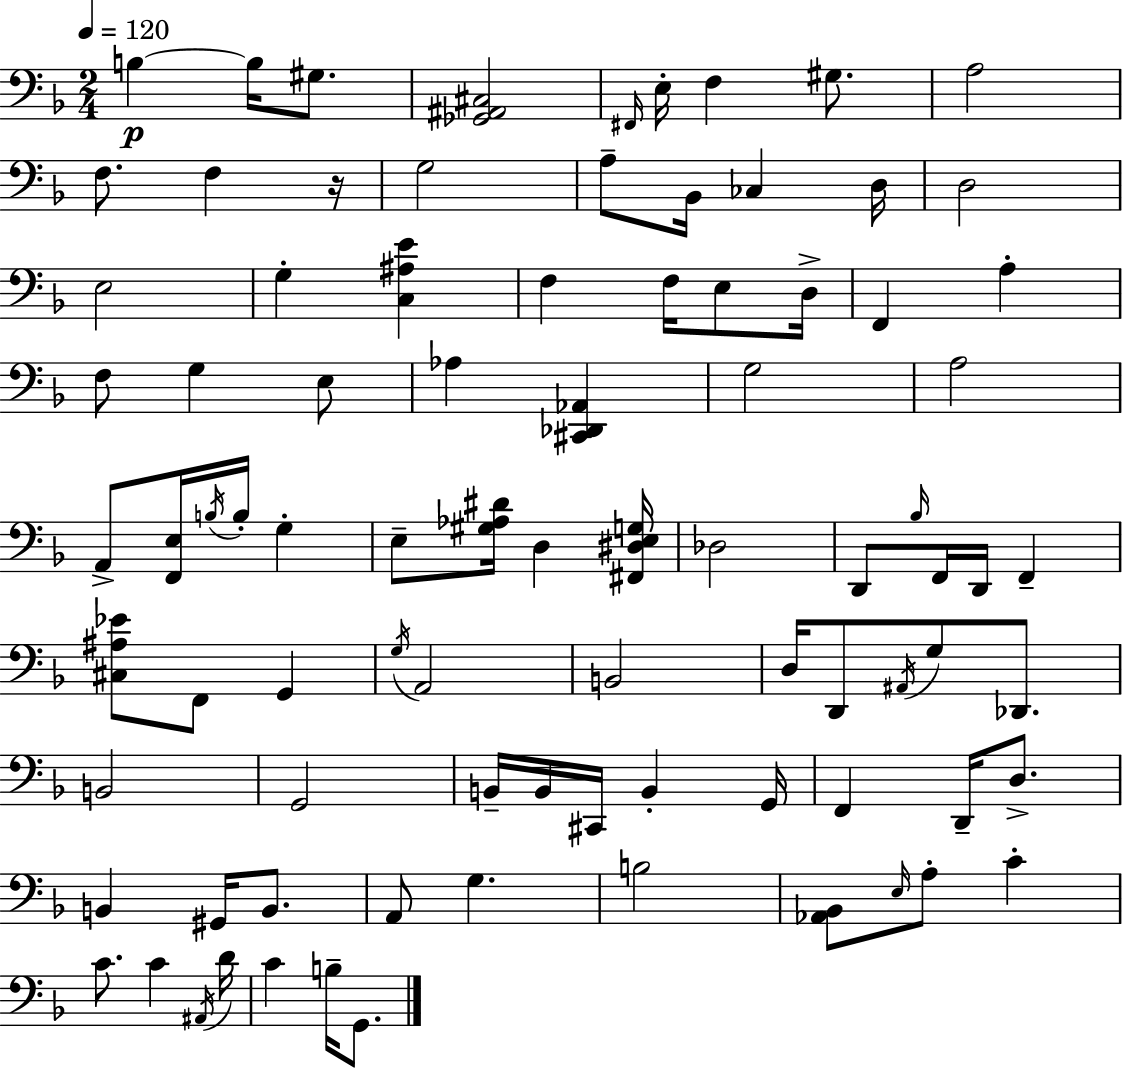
{
  \clef bass
  \numericTimeSignature
  \time 2/4
  \key f \major
  \tempo 4 = 120
  b4~\p b16 gis8. | <ges, ais, cis>2 | \grace { fis,16 } e16-. f4 gis8. | a2 | \break f8. f4 r16 | g2 | a8-- bes,16 ces4 d16 | d2 | \break e2 | g4-. <c ais e'>4 | f4 f16 e8 d16-> | f,4 a4-. | \break f8 g4 e8 | aes4 <cis, des, aes,>4 | g2 | a2 | \break a,8-> <f, e>16 \acciaccatura { b16 } b16-. g4-. | e8-- <gis aes dis'>16 d4 <fis, dis e g>16 | des2 | d,8 \grace { bes16 } f,16 d,16 f,4-- | \break <cis ais ees'>8 f,8 g,4 | \acciaccatura { g16 } a,2 | b,2 | d16 d,8 \acciaccatura { ais,16 } g8 des,8. | \break b,2 | g,2 | b,16-- b,16 cis,16 b,4-. g,16 | f,4 d,16-- d8.-> | \break b,4 gis,16 b,8. | a,8 g4. | b2 | <aes, bes,>8 \grace { e16 } a8-. c'4-. | \break c'8. c'4 \acciaccatura { ais,16 } d'16 | c'4 b16-- g,8. | \bar "|."
}